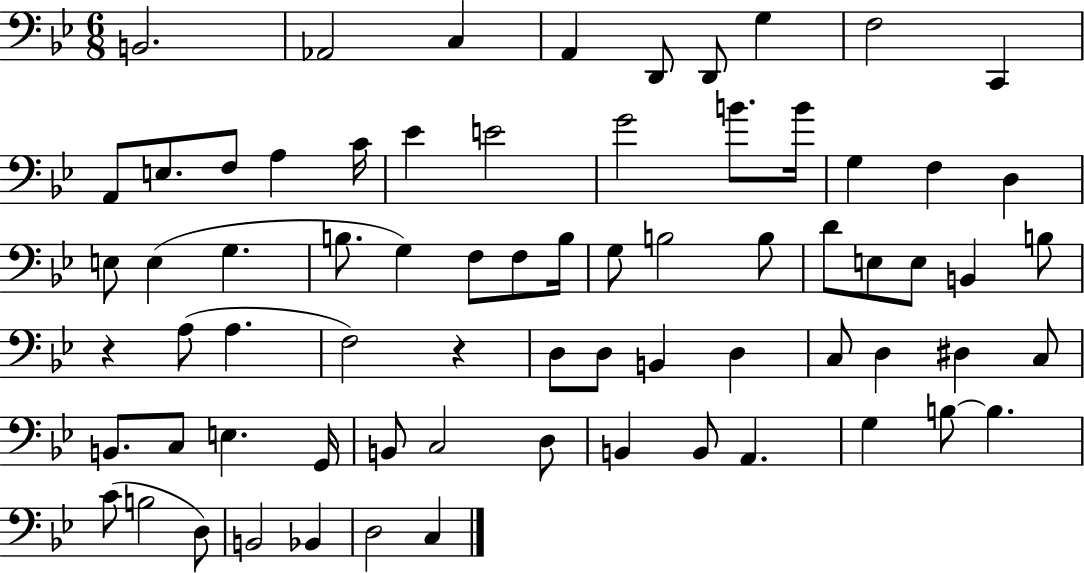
X:1
T:
M:6/8
L:1/8
K:Bb clef=bass
=B,,6 | _A,,4 C,2 | A,,2 D,, D,, G,2 | F,4 C,,2 |
A,, =E,3/2 F, A,2 C/2 | E2 =E4 | G4 =B3/2 =B/2 | G,2 F,2 D,2 |
=E, (=E,2 G,3 | =B,3/2 G,2) F, F, =B,/2 | G, =B,4 =B, | D =E, =E, =B,,2 =B, |
z2 (A, A,3 | F,4) z2 | D, D, =B,,2 D,2 | C, D,2 ^D,2 C, |
=B,,3/2 C, =E,3 G,,/2 | =B,, C,4 D, | =B,,2 =B,, A,,3 | G,2 =B,- =B,3 |
(C =B,4 D,) | =B,,4 _B,,2 | D,4 C,2 |]